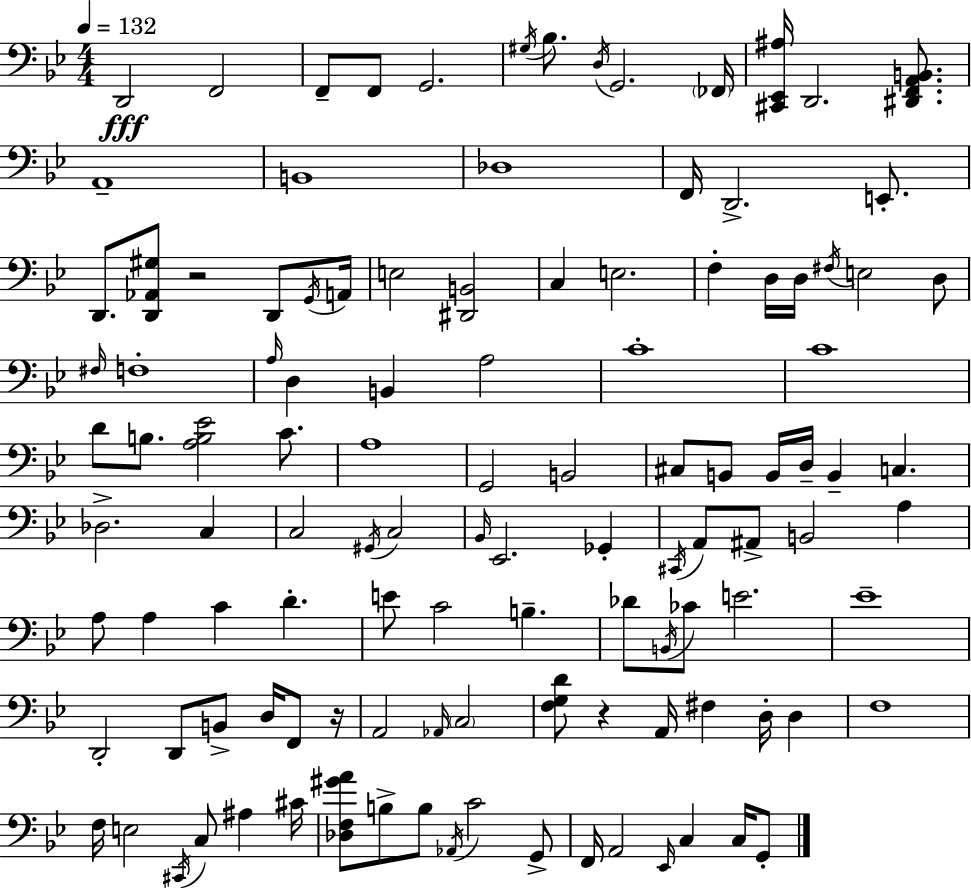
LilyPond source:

{
  \clef bass
  \numericTimeSignature
  \time 4/4
  \key g \minor
  \tempo 4 = 132
  d,2\fff f,2 | f,8-- f,8 g,2. | \acciaccatura { gis16 } bes8. \acciaccatura { d16 } g,2. \parenthesize fes,16 | <cis, ees, ais>16 d,2. <dis, f, a, b,>8. | \break a,1-- | b,1 | des1 | f,16 d,2.-> e,8.-. | \break d,8. <d, aes, gis>8 r2 d,8 \acciaccatura { g,16 } a,16 | e2 <dis, b,>2 | c4 e2. | f4-. d16 d16 \acciaccatura { fis16 } e2 d8 | \break \grace { fis16 } f1-. | \grace { a16 } d4 b,4 a2 | c'1-. | c'1 | \break d'8 b8. <a b ees'>2 c'8. | a1 | g,2 b,2 | cis8 b,8 b,16 d16-- b,4-- c4. | \break des2.-> c4 | c2 \acciaccatura { gis,16 } c2 | \grace { bes,16 } ees,2. ges,4-. | \acciaccatura { cis,16 } a,8 ais,8-> b,2 a4 | \break a8 a4 c'4 d'4.-. | e'8 c'2 b4.-- | des'8 \acciaccatura { b,16 } ces'8 e'2. | ees'1-- | \break d,2-. d,8 b,8-> d16 f,8 r16 | a,2 \grace { aes,16 } \parenthesize c2 | <f g d'>8 r4 a,16 fis4 d16-. d4 | f1 | \break f16 e2 \acciaccatura { cis,16 } c8 ais4 cis'16 | <des f gis' a'>8 b8-> b8 \acciaccatura { aes,16 } c'2 g,8-> | f,16 a,2 \grace { ees,16 } c4 c16 g,8-. | \bar "|."
}